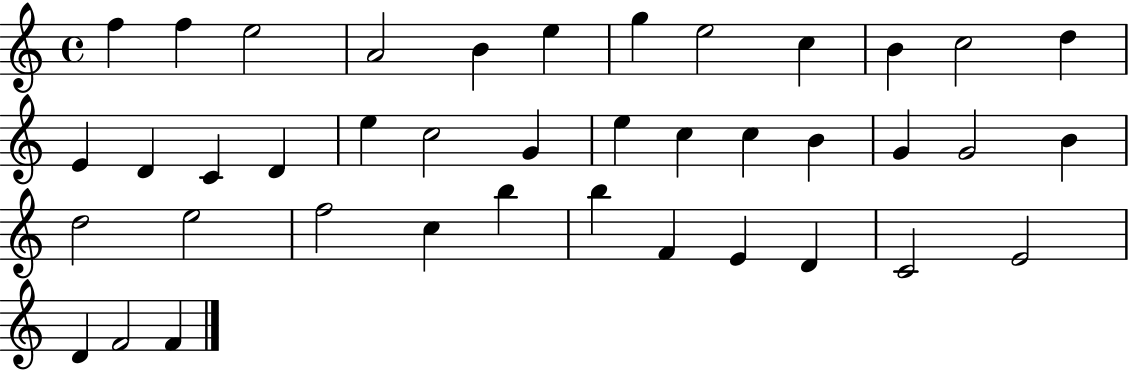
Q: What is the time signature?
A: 4/4